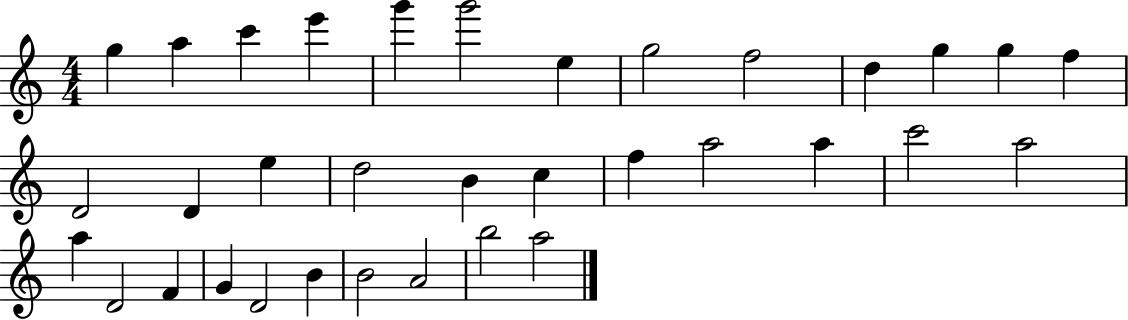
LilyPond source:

{
  \clef treble
  \numericTimeSignature
  \time 4/4
  \key c \major
  g''4 a''4 c'''4 e'''4 | g'''4 g'''2 e''4 | g''2 f''2 | d''4 g''4 g''4 f''4 | \break d'2 d'4 e''4 | d''2 b'4 c''4 | f''4 a''2 a''4 | c'''2 a''2 | \break a''4 d'2 f'4 | g'4 d'2 b'4 | b'2 a'2 | b''2 a''2 | \break \bar "|."
}